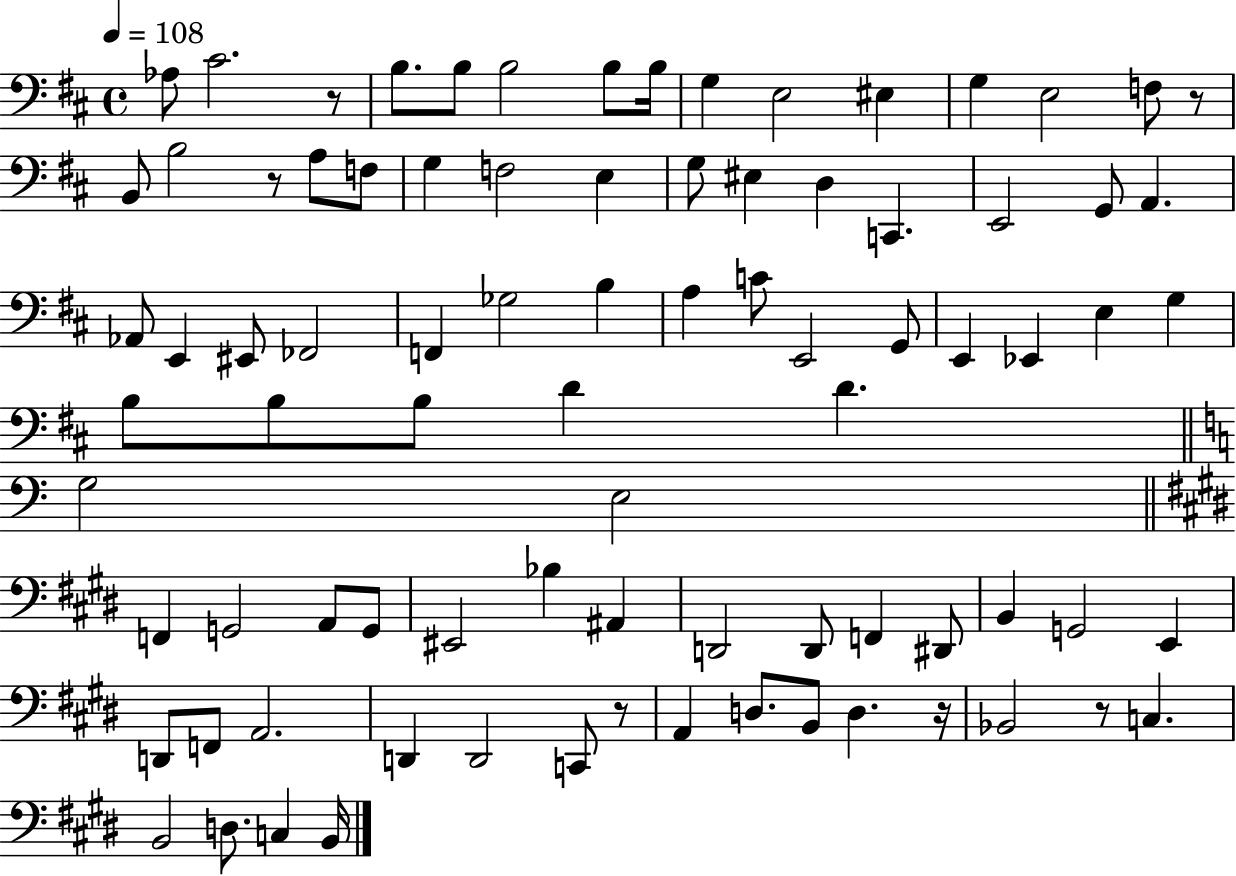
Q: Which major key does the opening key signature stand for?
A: D major